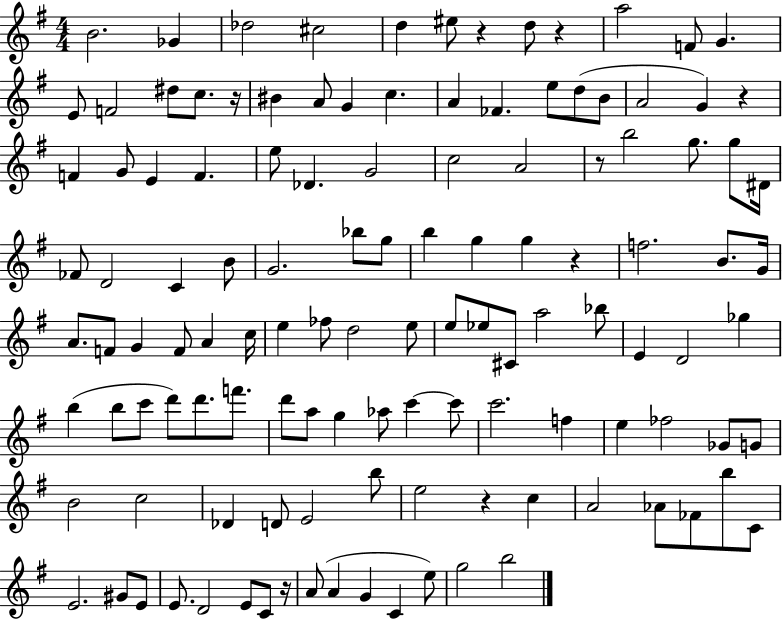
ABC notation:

X:1
T:
M:4/4
L:1/8
K:G
B6 _G2 | _d4 ^c4 | d2 ^e z2 d z2 | a4 =F G3 |
E =F4 ^d c3/2 z/2 | ^B2 A G2 c3 | A2 _F3 e (d B | A4 G2) z2 |
=F2 G E2 =F3 | e _D3 G4 | c4 A4 | z b4 g3/2 g ^D/2 |
_F D4 C2 B | G6 _b g | b2 g2 g2 z2 | =f6 B3/2 G/2 |
A3/2 =F G2 =F A2 c/2 | e2 _f d4 e | e _e ^C a4 _b | E2 D4 _g2 |
(b2 b c' d') d'3/2 =f'3/2 | d' a g2 _a c'2- c' | c'6 =f2 | e2 _f4 _G =G |
B4 c4 | _D2 =D E4 b | e4 z2 c2 | A4 _A _F b C |
E6 ^G E | E3/2 D4 E C z/2 | (A A2 G2 C2 e) | g4 b4 |]